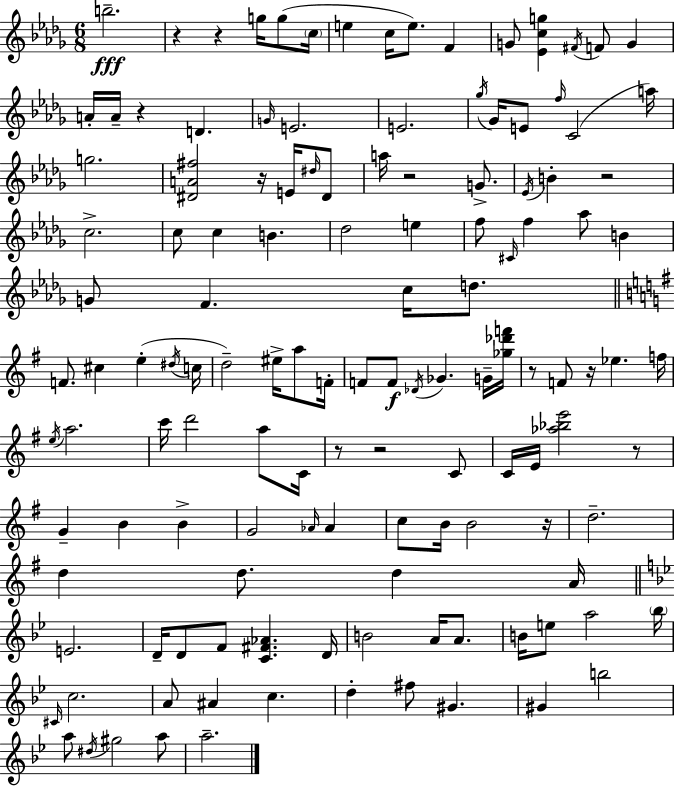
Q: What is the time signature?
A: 6/8